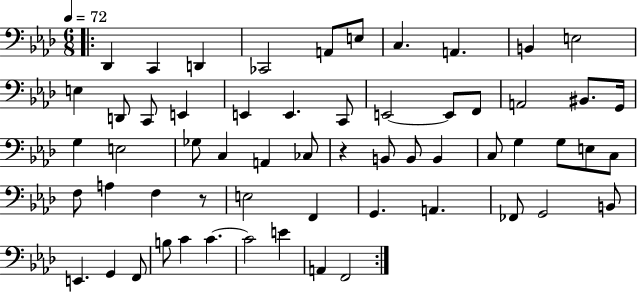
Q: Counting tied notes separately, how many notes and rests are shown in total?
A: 59